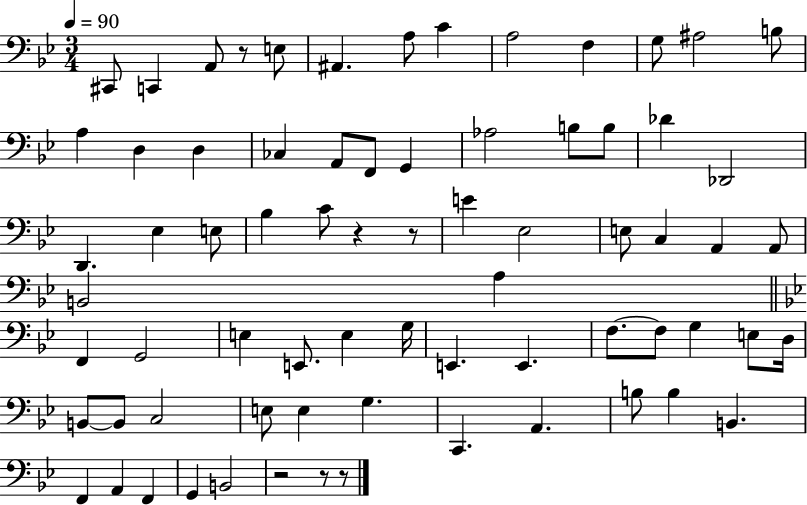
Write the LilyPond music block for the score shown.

{
  \clef bass
  \numericTimeSignature
  \time 3/4
  \key bes \major
  \tempo 4 = 90
  cis,8 c,4 a,8 r8 e8 | ais,4. a8 c'4 | a2 f4 | g8 ais2 b8 | \break a4 d4 d4 | ces4 a,8 f,8 g,4 | aes2 b8 b8 | des'4 des,2 | \break d,4. ees4 e8 | bes4 c'8 r4 r8 | e'4 ees2 | e8 c4 a,4 a,8 | \break b,2 a4 | \bar "||" \break \key g \minor f,4 g,2 | e4 e,8. e4 g16 | e,4. e,4. | f8.~ f8 g4 e8 d16 | \break b,8~ b,8 c2 | e8 e4 g4. | c,4. a,4. | b8 b4 b,4. | \break f,4 a,4 f,4 | g,4 b,2 | r2 r8 r8 | \bar "|."
}